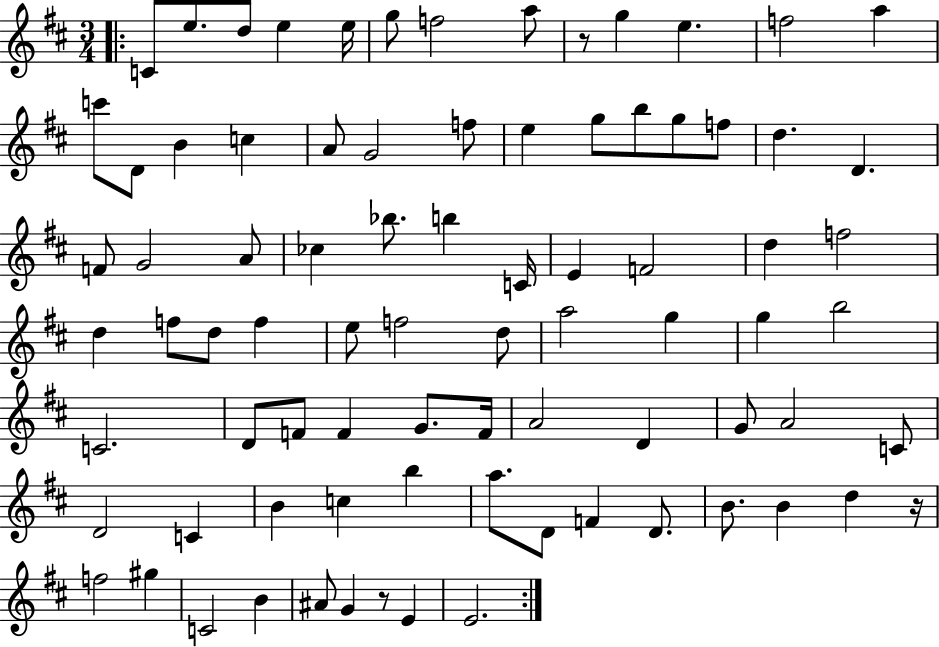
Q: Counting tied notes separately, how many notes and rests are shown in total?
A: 82